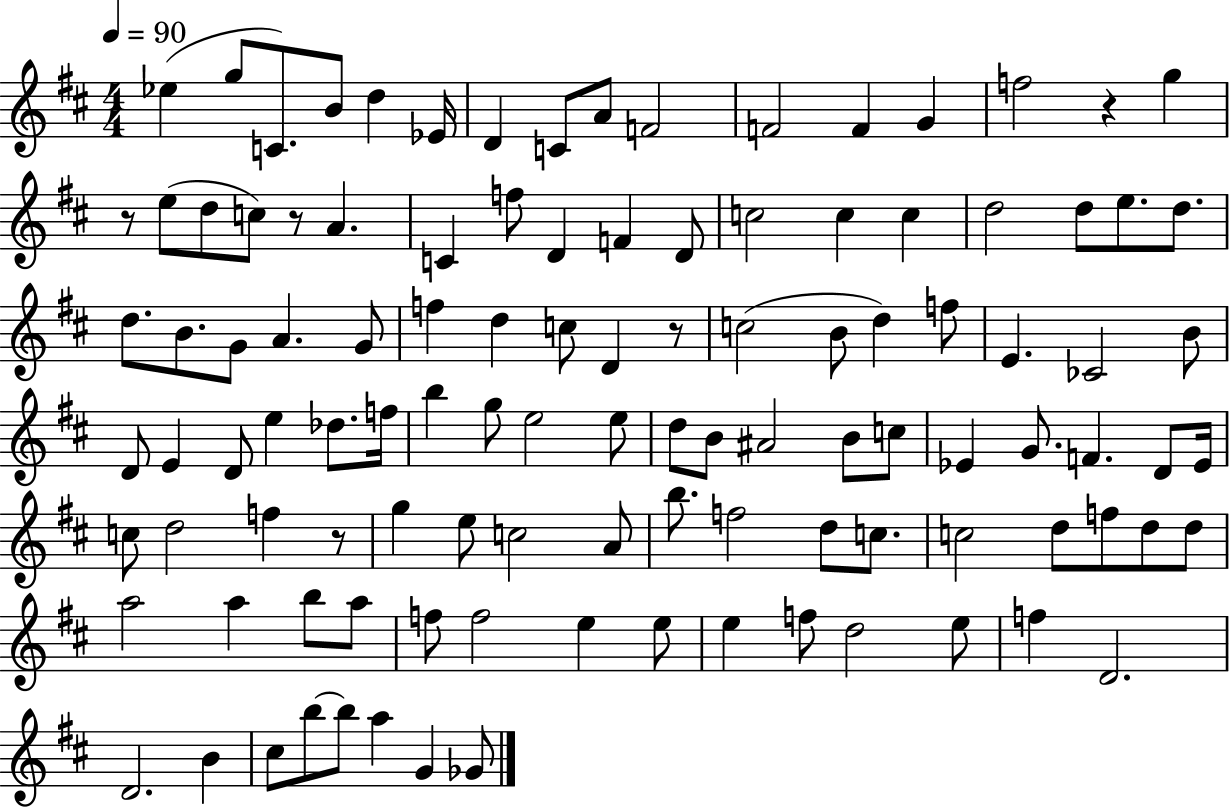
X:1
T:
M:4/4
L:1/8
Q:1/4=90
K:D
(_e2 g =C3/2) B d2 _E/2 | D2 =C A =F4 | =F4 =F2 G2 | =f4 z2 g2 |
z (e d =c) z A3 | =C2 =f D2 =F2 D | =c4 =c2 =c2 | d4 d e3/2 d3/2 |
d3/2 B3/2 G A3 G | =f2 d2 =c D2 z | (=c4 B d2) =f | E3 _C4 B |
D E2 D e2 _d3/2 =f/2 | b2 g e4 e | d B ^A4 B =c | _E2 G3/2 =F3 D _E/2 |
=c d4 =f2 z | g2 e =c4 A | b3/2 =f4 d =c3/2 | =c4 d =f d d |
a4 a2 b a | =f =f4 e2 e | e2 =f d4 e | =f2 D6 |
D6 B2 | c b- b a2 G2 _G |]